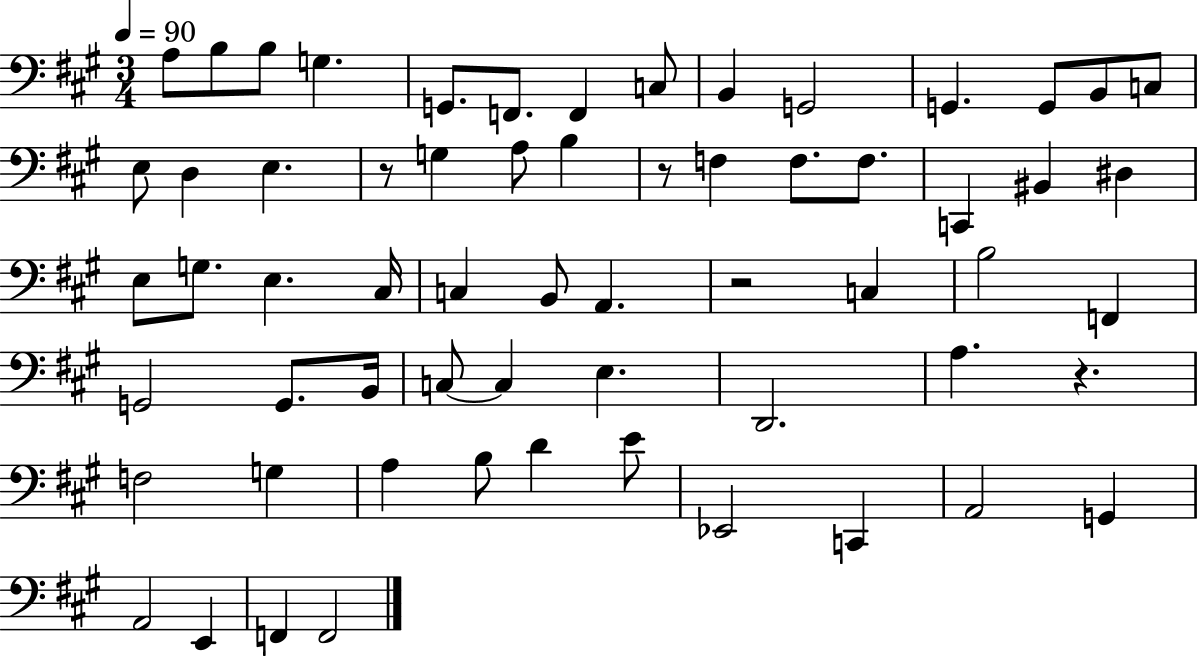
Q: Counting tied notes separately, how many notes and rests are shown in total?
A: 62